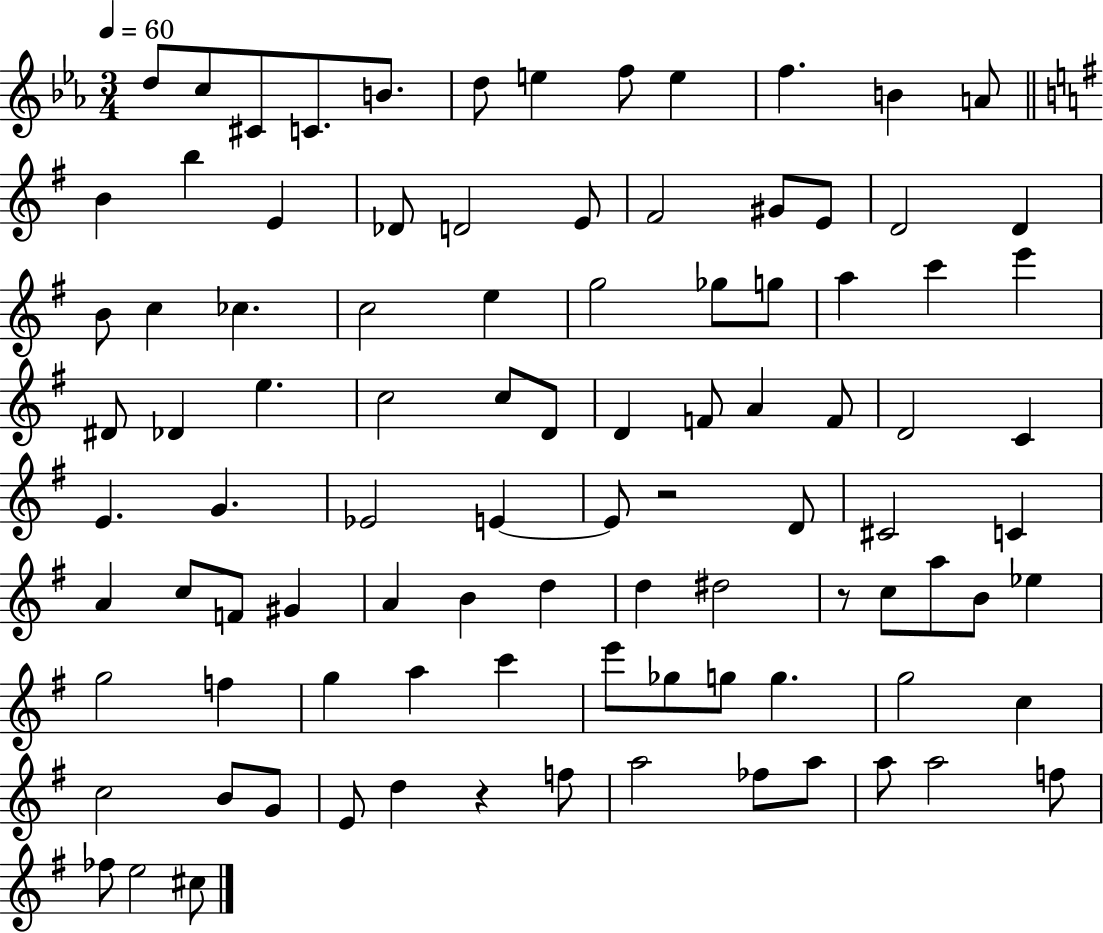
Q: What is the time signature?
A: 3/4